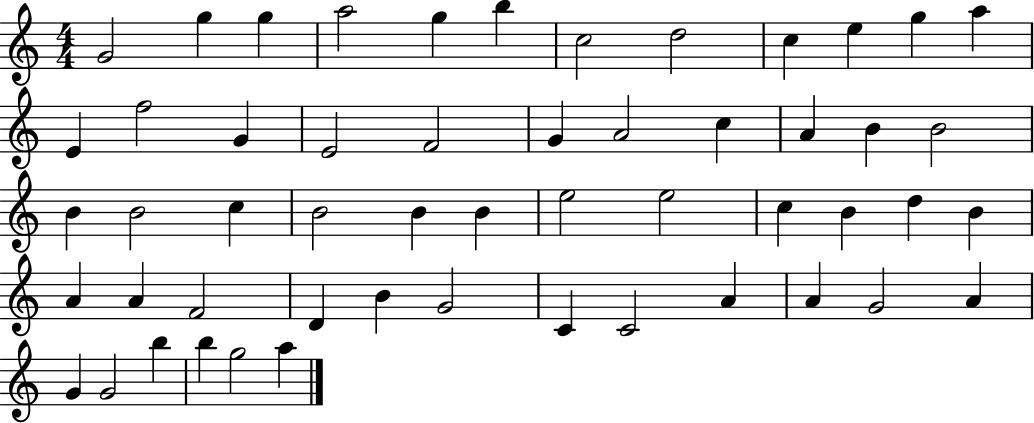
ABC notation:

X:1
T:
M:4/4
L:1/8
K:C
G4 g2 g2 | a4 g2 b2 | c4 d4 | c2 e2 g2 a2 |
E2 f4 G2 | E4 F4 | G2 A4 c2 | A2 B2 B4 |
B2 B4 c2 | B4 B2 B2 | e4 e4 | c2 B2 d2 B2 |
A2 A2 F4 | D2 B2 G4 | C2 C4 A2 | A2 G4 A2 |
G2 G4 b2 | b2 g4 a2 |]